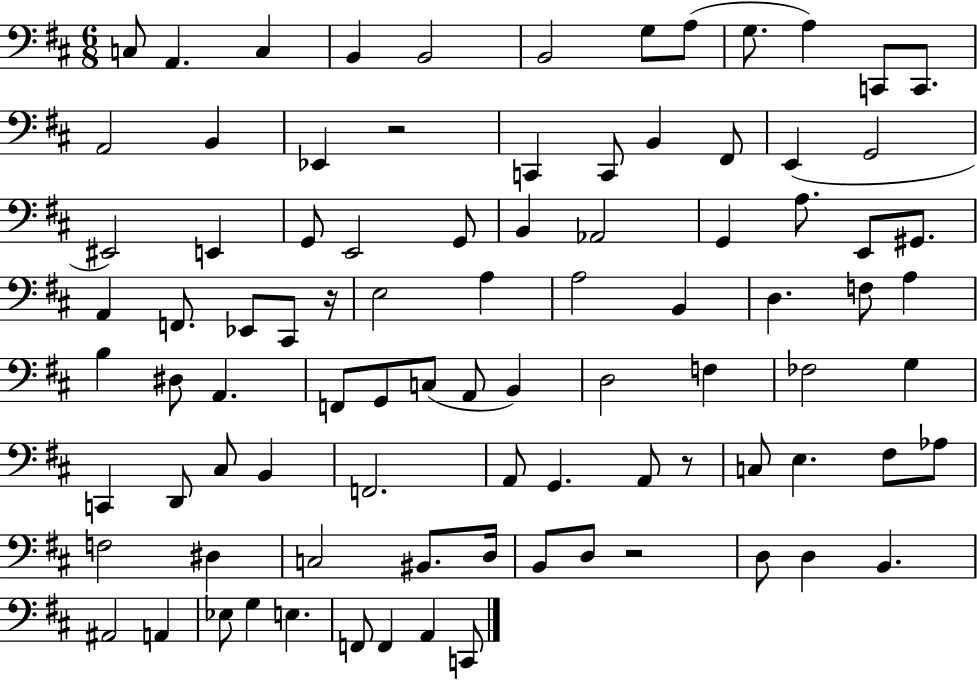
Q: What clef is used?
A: bass